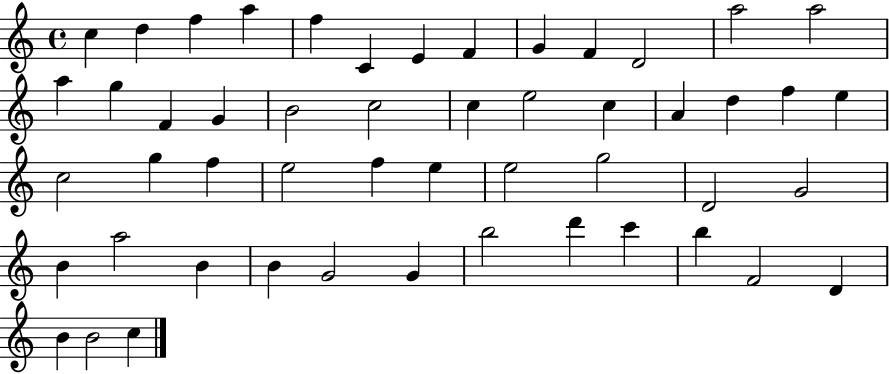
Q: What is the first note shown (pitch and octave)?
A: C5